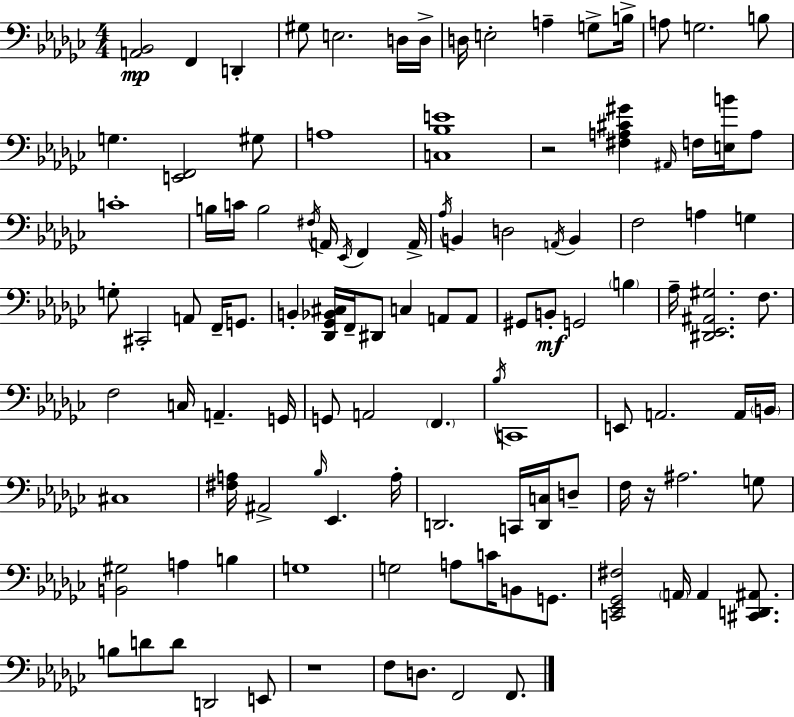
[A2,Bb2]/h F2/q D2/q G#3/e E3/h. D3/s D3/s D3/s E3/h A3/q G3/e B3/s A3/e G3/h. B3/e G3/q. [E2,F2]/h G#3/e A3/w [C3,Bb3,E4]/w R/h [F#3,A3,C#4,G#4]/q {A#2/s} F3/s [E3,B4]/s A3/e C4/w B3/s C4/s B3/h {F#3/s} A2/s {Eb2/s} F2/q A2/s {Ab3/s} B2/q D3/h {A2/s} B2/q F3/h A3/q G3/q G3/e C#2/h A2/e F2/s G2/e. B2/q [Db2,Gb2,Bb2,C#3]/s F2/s D#2/e C3/q A2/e A2/e G#2/e B2/e G2/h B3/q Ab3/s [D#2,Eb2,A#2,G#3]/h. F3/e. F3/h C3/s A2/q. G2/s G2/e A2/h F2/q. {Bb3/s} C2/w E2/e A2/h. A2/s B2/s C#3/w [F#3,A3]/s A#2/h {Bb3/s} Eb2/q. A3/s D2/h. C2/s [D2,C3]/s D3/e F3/s R/s A#3/h. G3/e [B2,G#3]/h A3/q B3/q G3/w G3/h A3/e C4/s B2/e G2/e. [C2,Eb2,Gb2,F#3]/h A2/s A2/q [C#2,D2,A#2]/e. B3/e D4/e D4/e D2/h E2/e R/w F3/e D3/e. F2/h F2/e.